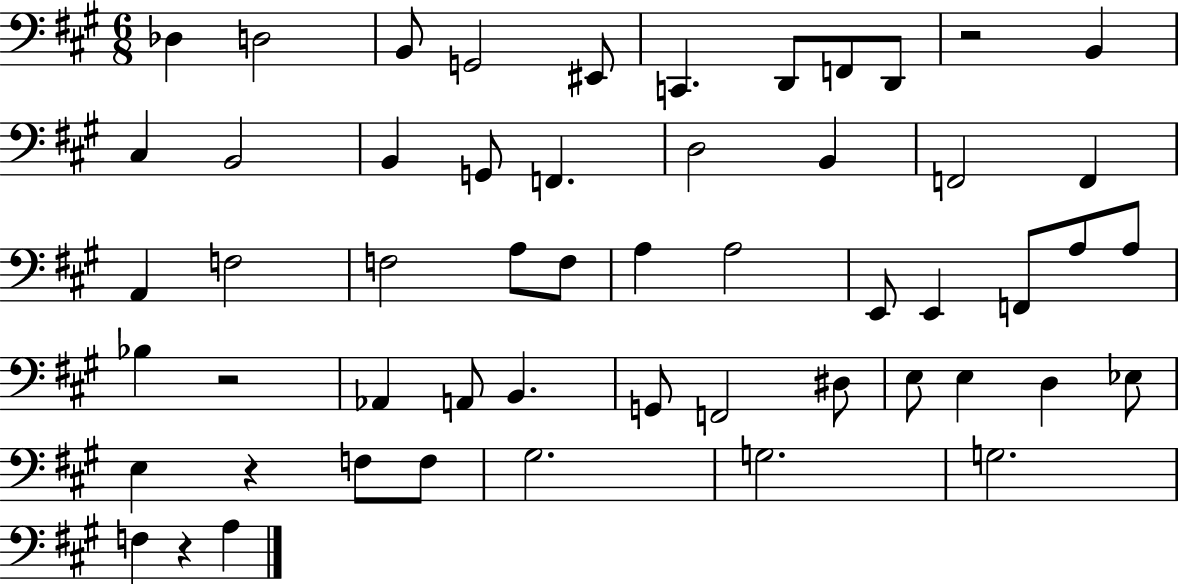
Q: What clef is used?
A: bass